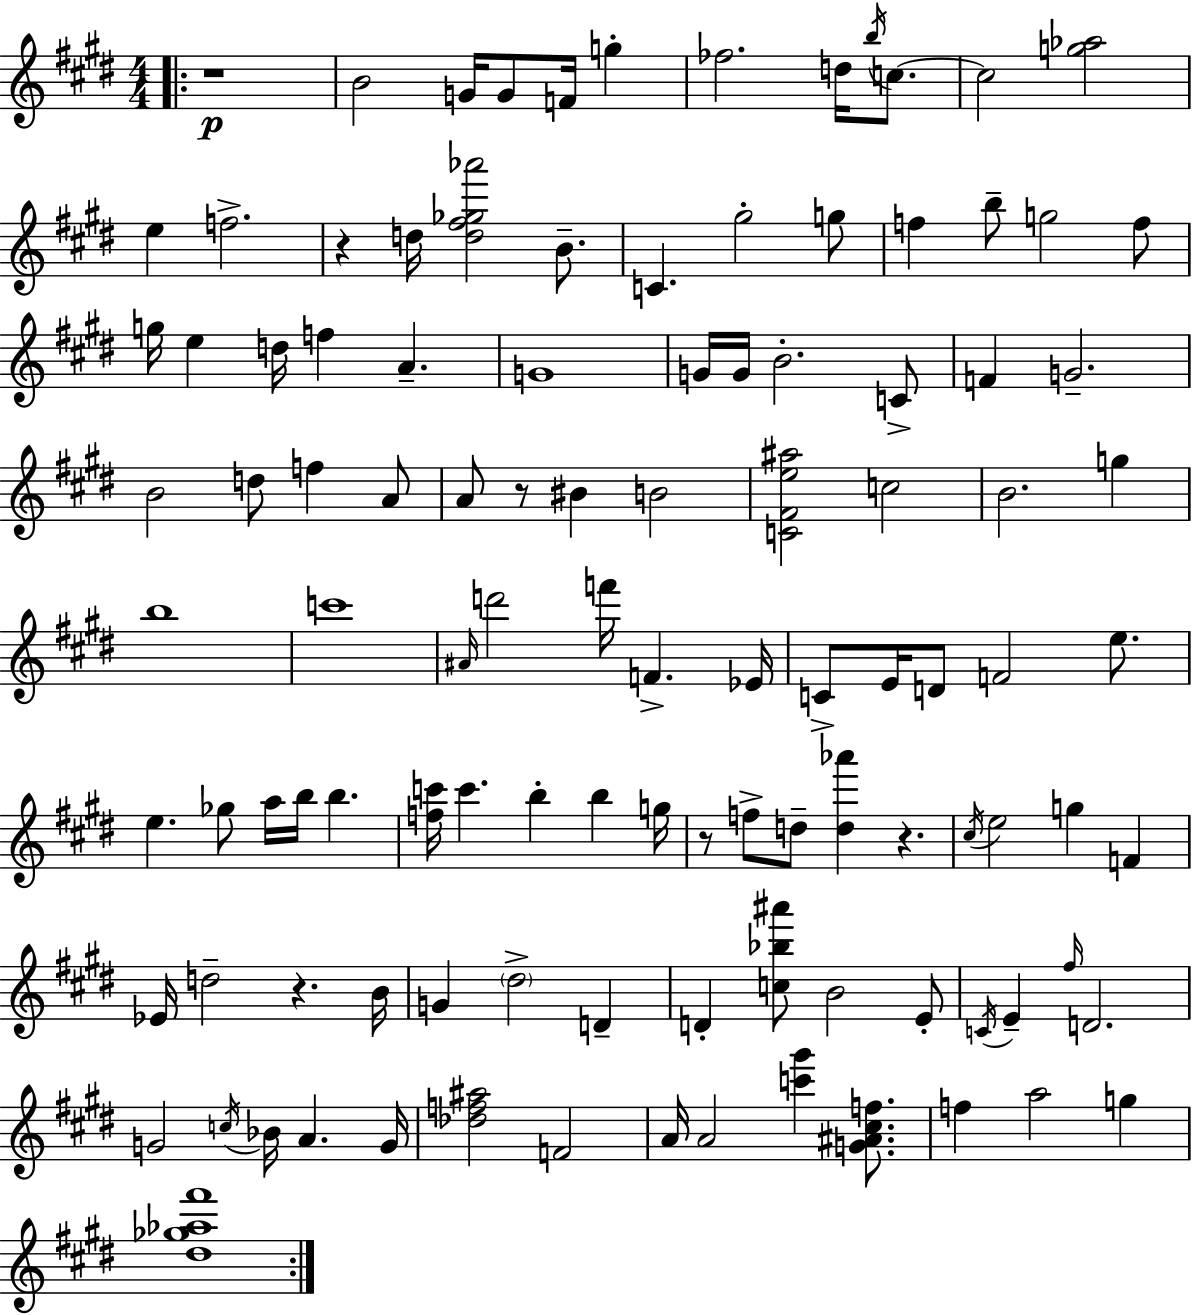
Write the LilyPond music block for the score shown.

{
  \clef treble
  \numericTimeSignature
  \time 4/4
  \key e \major
  \repeat volta 2 { \bar ".|:" r1\p | b'2 g'16 g'8 f'16 g''4-. | fes''2. d''16 \acciaccatura { b''16 } c''8.~ | c''2 <g'' aes''>2 | \break e''4 f''2.-> | r4 d''16 <d'' fis'' ges'' aes'''>2 b'8.-- | c'4. gis''2-. g''8 | f''4 b''8-- g''2 f''8 | \break g''16 e''4 d''16 f''4 a'4.-- | g'1 | g'16 g'16 b'2.-. c'8-> | f'4 g'2.-- | \break b'2 d''8 f''4 a'8 | a'8 r8 bis'4 b'2 | <c' fis' e'' ais''>2 c''2 | b'2. g''4 | \break b''1 | c'''1 | \grace { ais'16 } d'''2 f'''16 f'4.-> ees'16 | c'8-> e'16 d'8 f'2 e''8. | \break e''4. ges''8 a''16 b''16 b''4. | <f'' c'''>16 c'''4. b''4-. b''4 g''16 | r8 f''8-> d''8-- <d'' aes'''>4 r4. | \acciaccatura { cis''16 } e''2 g''4 f'4 | \break ees'16 d''2-- r4. b'16 | g'4 \parenthesize dis''2-> d'4-- | d'4-. <c'' bes'' ais'''>8 b'2 e'8-. | \acciaccatura { c'16 } e'4-- \grace { fis''16 } d'2. | \break g'2 \acciaccatura { c''16 } bes'16 a'4. g'16 | <des'' f'' ais''>2 f'2 | a'16 a'2 <c''' gis'''>4 <g' ais' cis'' f''>8. | f''4 a''2 g''4 | \break <dis'' ges'' aes'' fis'''>1 | }
}